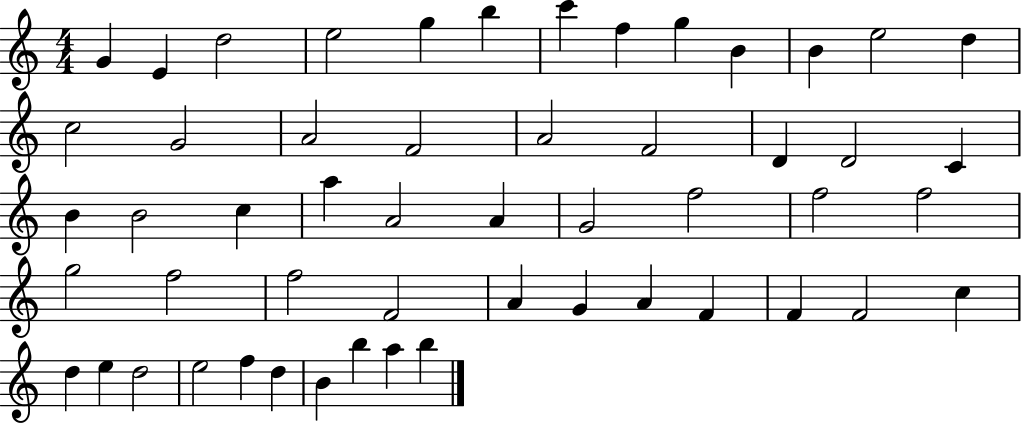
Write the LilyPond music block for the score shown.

{
  \clef treble
  \numericTimeSignature
  \time 4/4
  \key c \major
  g'4 e'4 d''2 | e''2 g''4 b''4 | c'''4 f''4 g''4 b'4 | b'4 e''2 d''4 | \break c''2 g'2 | a'2 f'2 | a'2 f'2 | d'4 d'2 c'4 | \break b'4 b'2 c''4 | a''4 a'2 a'4 | g'2 f''2 | f''2 f''2 | \break g''2 f''2 | f''2 f'2 | a'4 g'4 a'4 f'4 | f'4 f'2 c''4 | \break d''4 e''4 d''2 | e''2 f''4 d''4 | b'4 b''4 a''4 b''4 | \bar "|."
}